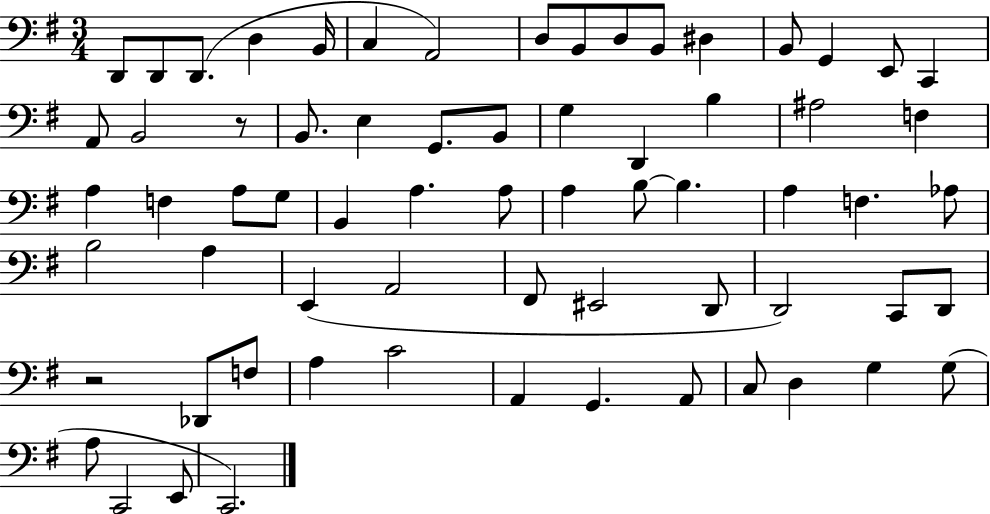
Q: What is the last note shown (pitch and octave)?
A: C2